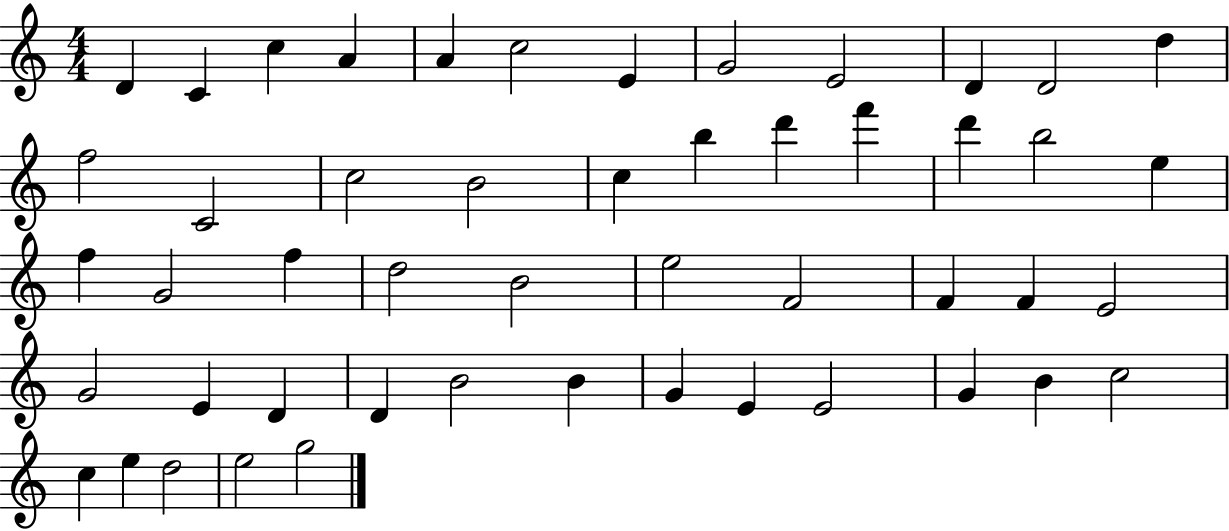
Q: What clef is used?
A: treble